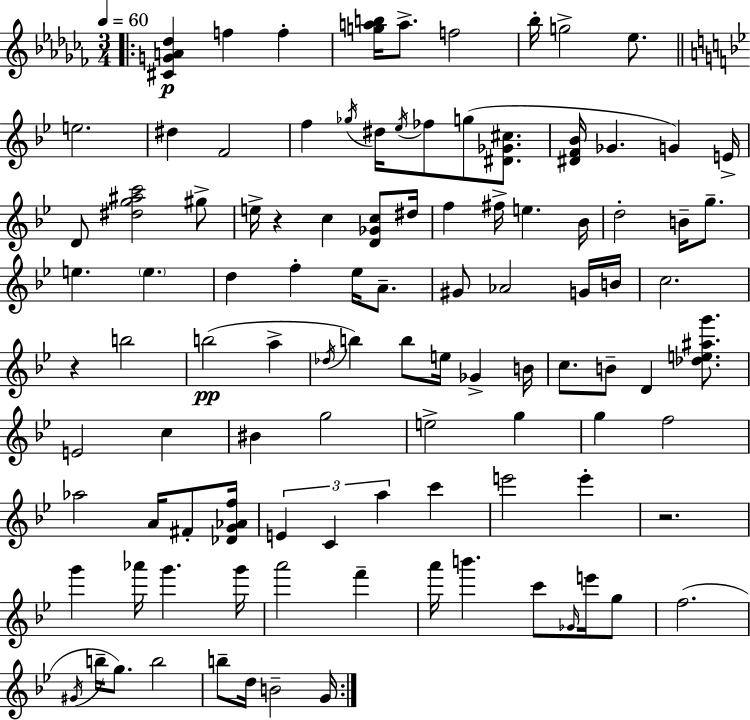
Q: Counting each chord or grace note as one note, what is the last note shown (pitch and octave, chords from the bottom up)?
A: G4